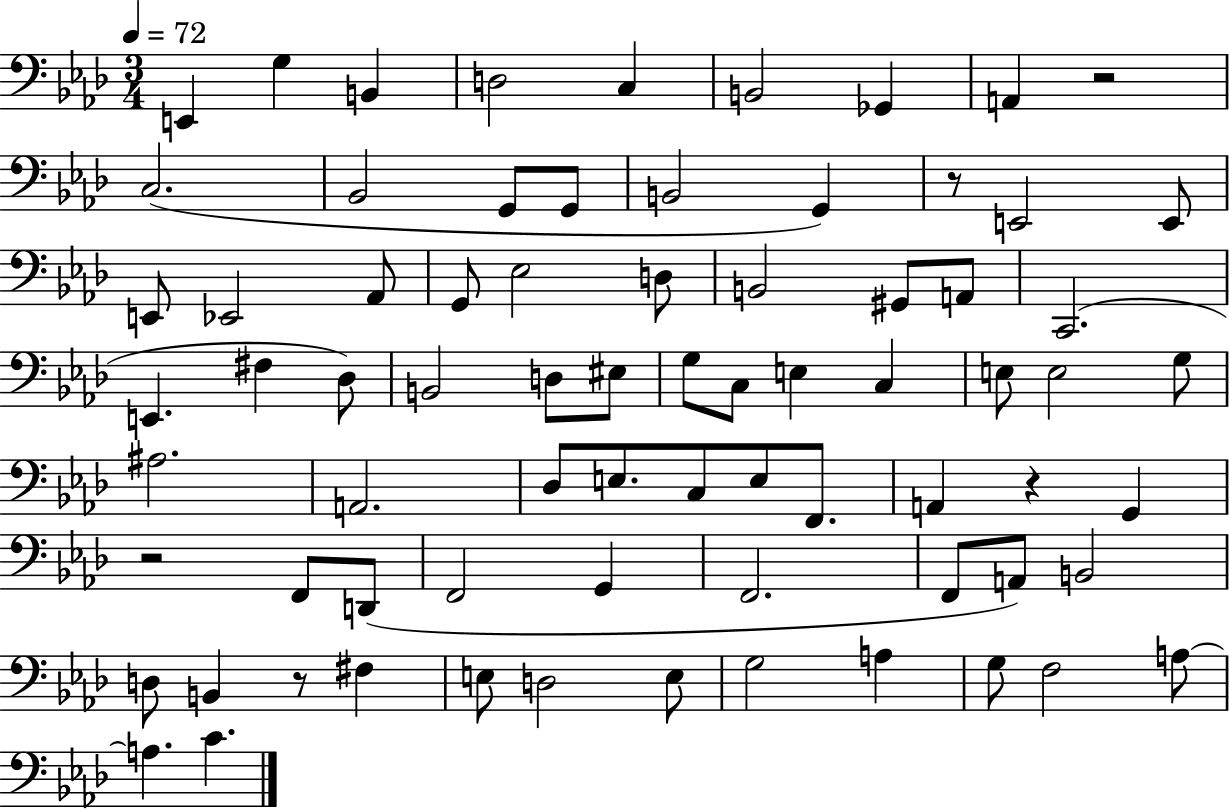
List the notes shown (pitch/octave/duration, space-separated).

E2/q G3/q B2/q D3/h C3/q B2/h Gb2/q A2/q R/h C3/h. Bb2/h G2/e G2/e B2/h G2/q R/e E2/h E2/e E2/e Eb2/h Ab2/e G2/e Eb3/h D3/e B2/h G#2/e A2/e C2/h. E2/q. F#3/q Db3/e B2/h D3/e E#3/e G3/e C3/e E3/q C3/q E3/e E3/h G3/e A#3/h. A2/h. Db3/e E3/e. C3/e E3/e F2/e. A2/q R/q G2/q R/h F2/e D2/e F2/h G2/q F2/h. F2/e A2/e B2/h D3/e B2/q R/e F#3/q E3/e D3/h E3/e G3/h A3/q G3/e F3/h A3/e A3/q. C4/q.